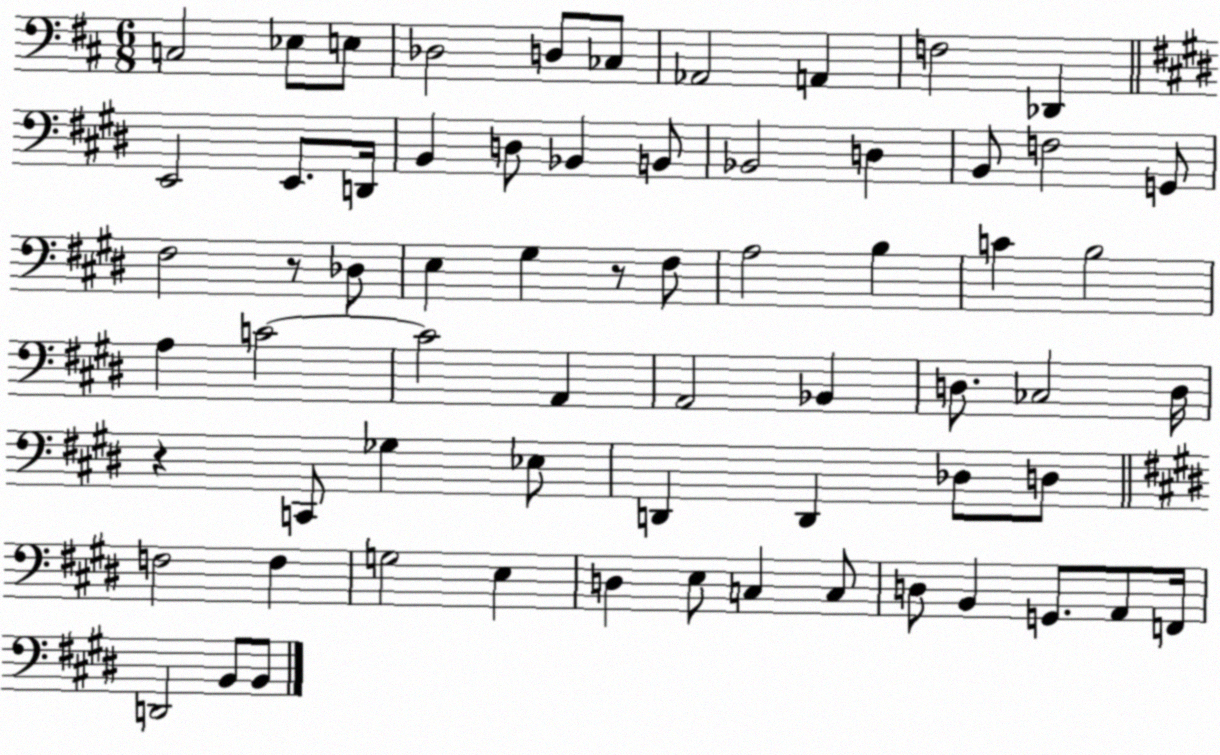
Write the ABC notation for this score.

X:1
T:
M:6/8
L:1/8
K:D clef=bass
=C,4 _E, =E, | _D,4 =D, _C, | _A,,4 =A,,2 | =F,4 _D,,2 ||
K:E clef=bass
E,,4 E,,3/2 =D,,/2 | B,,2 =D, _B,,2 =B,, | _B,,4 =D,2 | B,, =F,4 =G,, |
F,4 z _D, | E,2 G,2 z F, | A,4 B,2 | =C2 B,4 |
A,2 =C4- | =C4 A,,2 | A,,4 _B,,2 | =D,3/2 _C,4 =D,/2 |
z2 =C,, _G,2 _E, | =D,,2 =D,,2 _D, =D, ||
K:E clef=bass
=F,4 =F,2 | =G,4 E,2 | =D,2 E, =C,2 =C, | =D, B,,2 =G,,3/2 A,, =F,,/2 |
=D,,4 B,, B,, |]